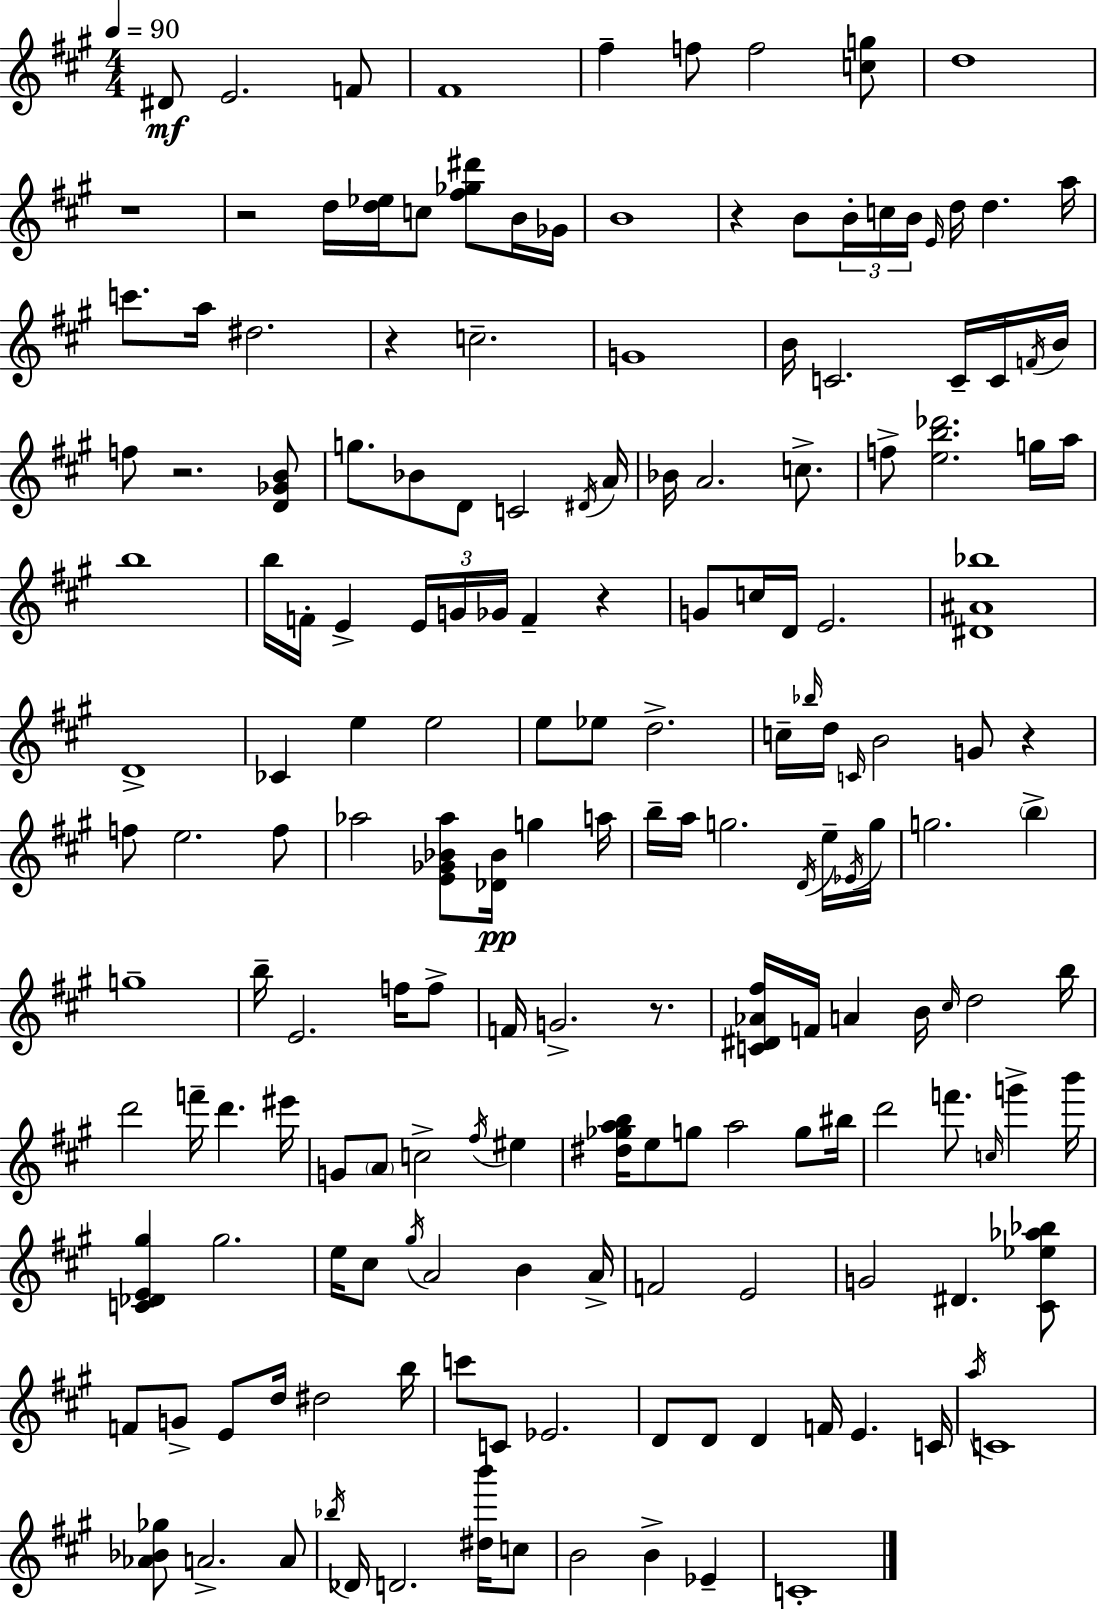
D#4/e E4/h. F4/e F#4/w F#5/q F5/e F5/h [C5,G5]/e D5/w R/w R/h D5/s [D5,Eb5]/s C5/e [F#5,Gb5,D#6]/e B4/s Gb4/s B4/w R/q B4/e 3(B4/s C5/s B4/s) {E4/s} D5/s D5/q. A5/s C6/e. A5/s D#5/h. R/q C5/h. G4/w B4/s C4/h. C4/s C4/s {F4/s} B4/s F5/e R/h. [D4,Gb4,B4]/e G5/e. Bb4/e D4/e C4/h {D#4/s} A4/s Bb4/s A4/h. C5/e. F5/e [E5,B5,Db6]/h. G5/s A5/s B5/w B5/s F4/s E4/q 3(E4/s G4/s Gb4/s) F4/q R/q G4/e C5/s D4/s E4/h. [D#4,A#4,Bb5]/w D4/w Cb4/q E5/q E5/h E5/e Eb5/e D5/h. C5/s {Bb5/s} D5/s {C4/s} B4/h G4/e R/q F5/e E5/h. F5/e Ab5/h [E4,Gb4,Bb4,Ab5]/e [Db4,Bb4]/s G5/q A5/s B5/s A5/s G5/h. {D4/s} E5/s {Eb4/s} G5/s G5/h. B5/q G5/w B5/s E4/h. F5/s F5/e F4/s G4/h. R/e. [C4,D#4,Ab4,F#5]/s F4/s A4/q B4/s {C#5/s} D5/h B5/s D6/h F6/s D6/q. E#6/s G4/e A4/e C5/h {F#5/s} E#5/q [D#5,Gb5,A5,B5]/s E5/e G5/e A5/h G5/e B#5/s D6/h F6/e. {C5/s} G6/q B6/s [C4,Db4,E4,G#5]/q G#5/h. E5/s C#5/e {G#5/s} A4/h B4/q A4/s F4/h E4/h G4/h D#4/q. [C#4,Eb5,Ab5,Bb5]/e F4/e G4/e E4/e D5/s D#5/h B5/s C6/e C4/e Eb4/h. D4/e D4/e D4/q F4/s E4/q. C4/s {A5/s} C4/w [Ab4,Bb4,Gb5]/e A4/h. A4/e {Bb5/s} Db4/s D4/h. [D#5,B6]/s C5/e B4/h B4/q Eb4/q C4/w